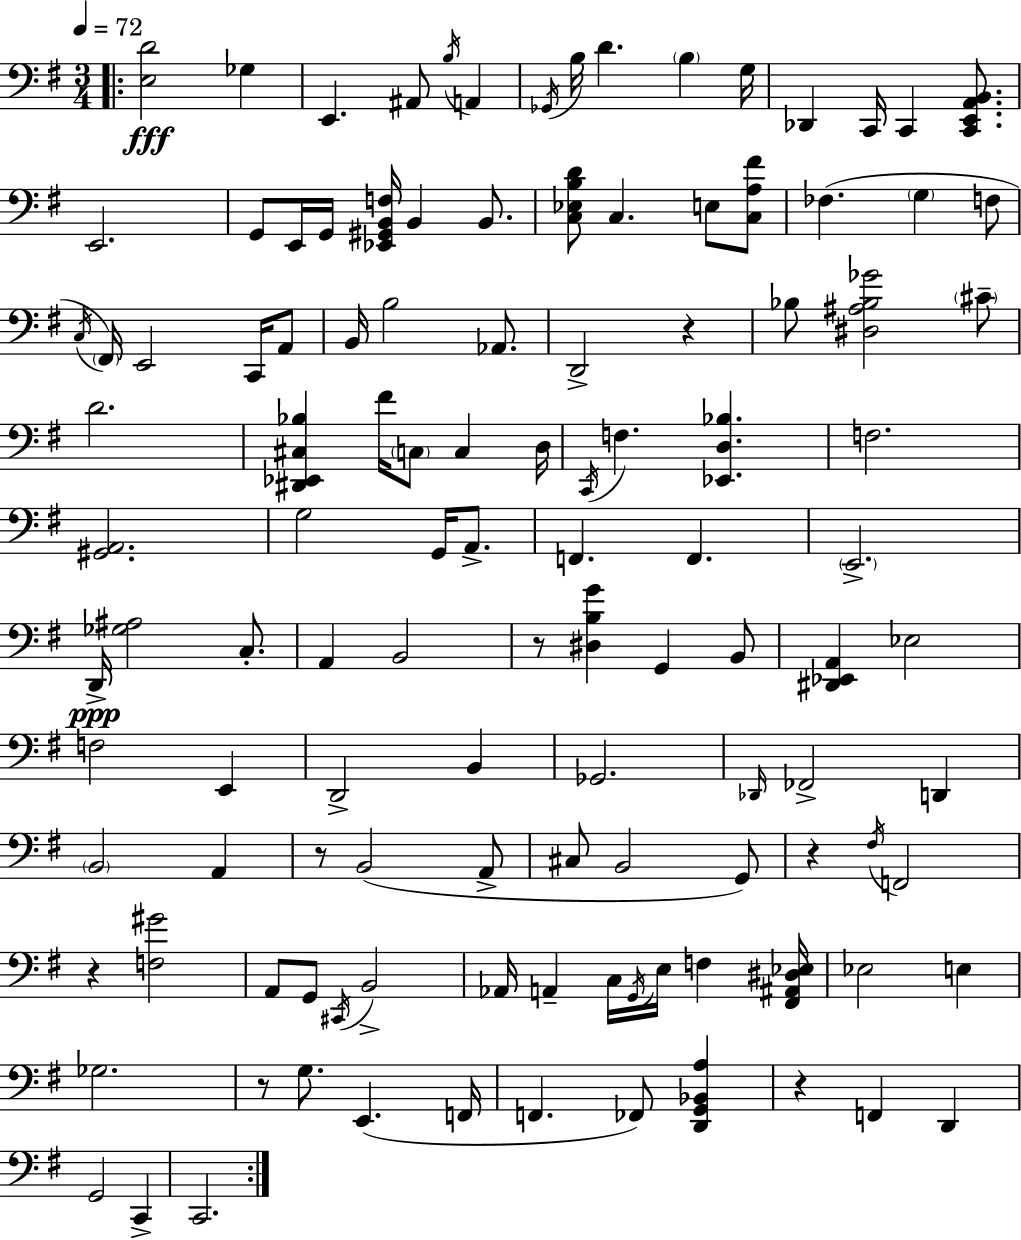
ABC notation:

X:1
T:
M:3/4
L:1/8
Q:1/4=72
K:G clef=bass
|: !fff![E,D]4 _G,2 | E,,3 ^A,, {/B,/2} =A,,2 | {/_G,,/2} B,/2 D3 B,2 =G,/2 | _D,,2 C,,/2 C,,2 [C,,E,,A,,B,,]3/2 |
E,,6 | G,, E,,/2 G,,/2 [_E,,^G,,B,,=F,]/2 B,,2 B,,3/2 | [C,_E,B,D] C,3 =E, [C,A,F] | (_F,3 G,2 =F, |
{/C,/2} F,,/2) E,,4 C,,/2 A,, | B,,/2 B,4 _A,,3/2 | !accent!D,,4 z2 | _B, [^D,^A,_B,_G]4 !tenuto!^C |
D6 | [^D,,_E,,^C,_B,]2 F/2 =C, =C,2 =D,/2 | {/C,,/2} =F,3 [_E,,D,_B,]3 | =F,6 |
[^G,,A,,]6 | G,4 G,,/2 !accent!A,,3/2 | =F,,3 =F,,3 | !accent!E,,6 |
!ppp!!accent!D,,/2 [_G,^A,]4 .C,3/2 | A,,2 B,,4 | z [^D,B,G]2 G,,2 B,, | [^D,,_E,,A,,]2 _E,4 |
=F,4 E,,2 | !accent!D,,4 B,,2 | _G,,6 | {_D,,/2} !accent!_F,,4 =D,,2 |
B,,4 A,,2 | z (B,,4 !accent!A,, | ^C, B,,4 G,,) | z2 {/F,/2} =F,,4 |
z2 [=F,^G]4 | A,, G,, {/^C,,/2} !accent!B,,4 | _A,,/2 !tenuto!=A,,2 C,/2 {/G,,/2} E,/2 =F,2 [^F,,^A,,^D,_E,]/2 | _E,4 =E,2 |
_G,6 | z G,3/2 (E,,3 =F,,/2 | =F,,3 _F,,) [D,,G,,_B,,A,]2 | z2 =F,,2 D,,2 |
G,,4 !accent!C,,2 | C,,6 :|